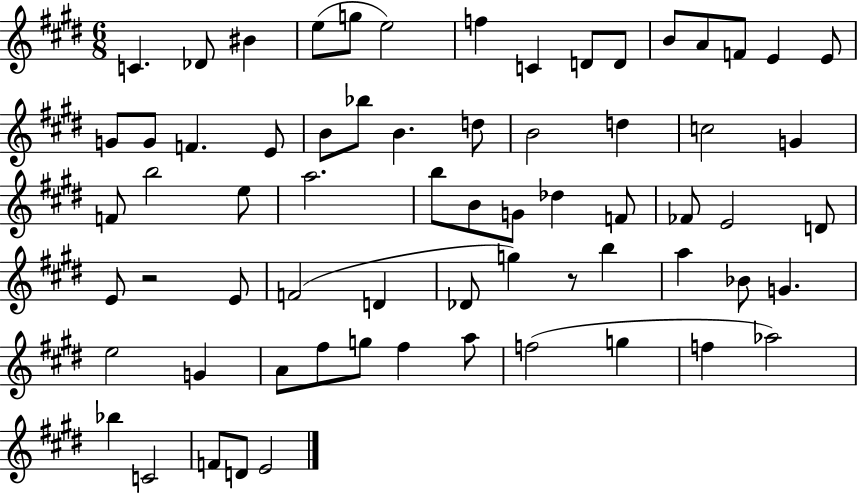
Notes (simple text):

C4/q. Db4/e B#4/q E5/e G5/e E5/h F5/q C4/q D4/e D4/e B4/e A4/e F4/e E4/q E4/e G4/e G4/e F4/q. E4/e B4/e Bb5/e B4/q. D5/e B4/h D5/q C5/h G4/q F4/e B5/h E5/e A5/h. B5/e B4/e G4/e Db5/q F4/e Fb4/e E4/h D4/e E4/e R/h E4/e F4/h D4/q Db4/e G5/q R/e B5/q A5/q Bb4/e G4/q. E5/h G4/q A4/e F#5/e G5/e F#5/q A5/e F5/h G5/q F5/q Ab5/h Bb5/q C4/h F4/e D4/e E4/h